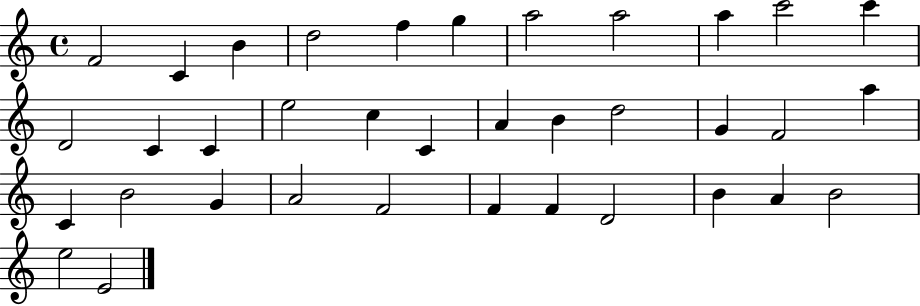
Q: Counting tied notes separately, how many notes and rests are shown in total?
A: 36